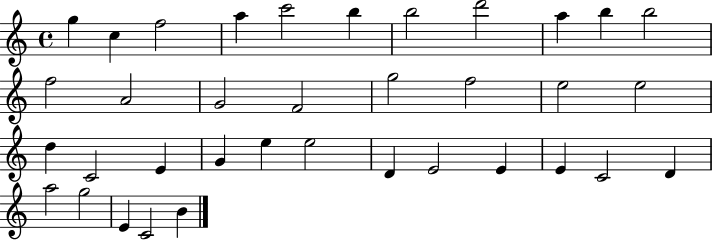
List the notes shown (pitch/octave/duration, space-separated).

G5/q C5/q F5/h A5/q C6/h B5/q B5/h D6/h A5/q B5/q B5/h F5/h A4/h G4/h F4/h G5/h F5/h E5/h E5/h D5/q C4/h E4/q G4/q E5/q E5/h D4/q E4/h E4/q E4/q C4/h D4/q A5/h G5/h E4/q C4/h B4/q